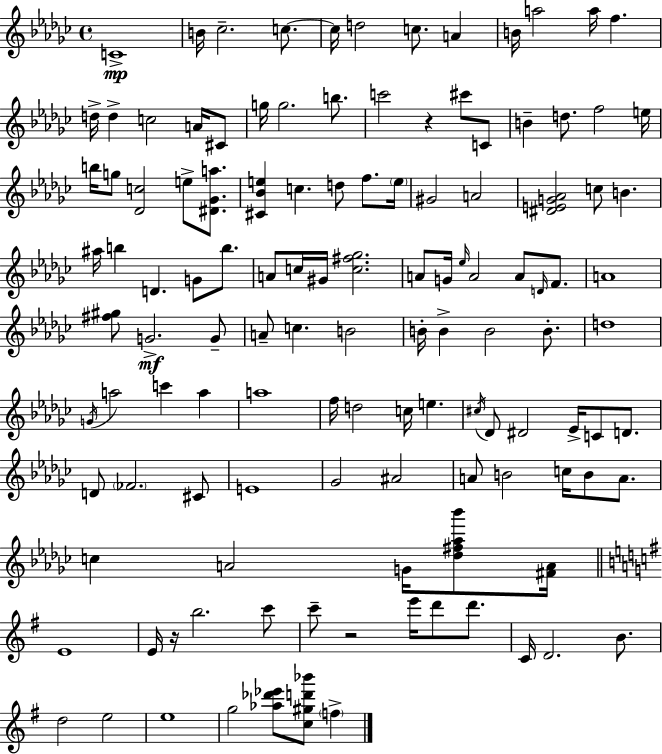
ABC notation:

X:1
T:
M:C
L:1/8
K:Ebm
!mp!!accent!=C8 | =B/2 !tenuto!c6 =c3/2- | =c/2 =d4 =c3/2 =A2 | =B/2 =a4 =a/2 f3 |
!accent!=d/2 !accent!=d2 =c4 =A/2 ^C | =g/2 =g6 =b3/2 | =c'4 z2 ^c' =C | !tenuto!=B2 =d3/2 f4 =e/2 |
=b/2 =g [D=c]4 !accent!=e [^D_G=a]3/2 | [^CB=e]2 =c3 =d f3/2 =e/2 | ^G4 =A4 | [^D=E=GA]4 =c =B3 |
^a/2 =b2 =D3 =G =b3/2 | =A =c/2 ^G/2 [=c^f_g]6 | =A =G/2 {e/2} =A4 =A {=D/2} F3/2 | =A8 |
[^f^g] !mf!!accent!=G6 !tenuto!=G | !tenuto!=A =c3 =B4 | .=B/2 !accent!=B2 =B4 .=B3/2 | =d8 |
{/=G/2} =a4 =c'2 =a2 | =a8 | f/2 =d4 =c/2 =e3 | {/^c/2} D ^D4 !accent!E/2 =C =D3/2 |
=D _F6 ^C | =E8 | G4 ^A4 | =A =B4 =c/2 =B =A3/2 |
=c2 =A4 =G/2 [d^f_ab'] [^F=A]/2 ||
K:G
E8 | E/2 z/2 b6 c' | !tenuto!c' z4 e'/2 d' d'3/2 | C/2 D6 B3/2 |
d4 e4 | e8 | g4 [_a_d'_e'] [c^g=d'_b'] !accent!=f2 |]